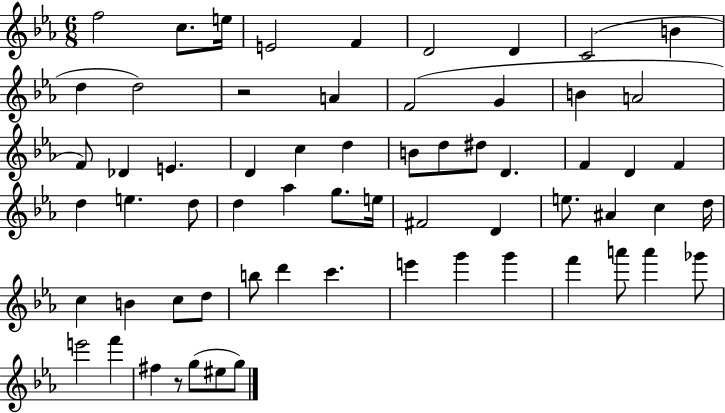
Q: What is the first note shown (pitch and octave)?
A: F5